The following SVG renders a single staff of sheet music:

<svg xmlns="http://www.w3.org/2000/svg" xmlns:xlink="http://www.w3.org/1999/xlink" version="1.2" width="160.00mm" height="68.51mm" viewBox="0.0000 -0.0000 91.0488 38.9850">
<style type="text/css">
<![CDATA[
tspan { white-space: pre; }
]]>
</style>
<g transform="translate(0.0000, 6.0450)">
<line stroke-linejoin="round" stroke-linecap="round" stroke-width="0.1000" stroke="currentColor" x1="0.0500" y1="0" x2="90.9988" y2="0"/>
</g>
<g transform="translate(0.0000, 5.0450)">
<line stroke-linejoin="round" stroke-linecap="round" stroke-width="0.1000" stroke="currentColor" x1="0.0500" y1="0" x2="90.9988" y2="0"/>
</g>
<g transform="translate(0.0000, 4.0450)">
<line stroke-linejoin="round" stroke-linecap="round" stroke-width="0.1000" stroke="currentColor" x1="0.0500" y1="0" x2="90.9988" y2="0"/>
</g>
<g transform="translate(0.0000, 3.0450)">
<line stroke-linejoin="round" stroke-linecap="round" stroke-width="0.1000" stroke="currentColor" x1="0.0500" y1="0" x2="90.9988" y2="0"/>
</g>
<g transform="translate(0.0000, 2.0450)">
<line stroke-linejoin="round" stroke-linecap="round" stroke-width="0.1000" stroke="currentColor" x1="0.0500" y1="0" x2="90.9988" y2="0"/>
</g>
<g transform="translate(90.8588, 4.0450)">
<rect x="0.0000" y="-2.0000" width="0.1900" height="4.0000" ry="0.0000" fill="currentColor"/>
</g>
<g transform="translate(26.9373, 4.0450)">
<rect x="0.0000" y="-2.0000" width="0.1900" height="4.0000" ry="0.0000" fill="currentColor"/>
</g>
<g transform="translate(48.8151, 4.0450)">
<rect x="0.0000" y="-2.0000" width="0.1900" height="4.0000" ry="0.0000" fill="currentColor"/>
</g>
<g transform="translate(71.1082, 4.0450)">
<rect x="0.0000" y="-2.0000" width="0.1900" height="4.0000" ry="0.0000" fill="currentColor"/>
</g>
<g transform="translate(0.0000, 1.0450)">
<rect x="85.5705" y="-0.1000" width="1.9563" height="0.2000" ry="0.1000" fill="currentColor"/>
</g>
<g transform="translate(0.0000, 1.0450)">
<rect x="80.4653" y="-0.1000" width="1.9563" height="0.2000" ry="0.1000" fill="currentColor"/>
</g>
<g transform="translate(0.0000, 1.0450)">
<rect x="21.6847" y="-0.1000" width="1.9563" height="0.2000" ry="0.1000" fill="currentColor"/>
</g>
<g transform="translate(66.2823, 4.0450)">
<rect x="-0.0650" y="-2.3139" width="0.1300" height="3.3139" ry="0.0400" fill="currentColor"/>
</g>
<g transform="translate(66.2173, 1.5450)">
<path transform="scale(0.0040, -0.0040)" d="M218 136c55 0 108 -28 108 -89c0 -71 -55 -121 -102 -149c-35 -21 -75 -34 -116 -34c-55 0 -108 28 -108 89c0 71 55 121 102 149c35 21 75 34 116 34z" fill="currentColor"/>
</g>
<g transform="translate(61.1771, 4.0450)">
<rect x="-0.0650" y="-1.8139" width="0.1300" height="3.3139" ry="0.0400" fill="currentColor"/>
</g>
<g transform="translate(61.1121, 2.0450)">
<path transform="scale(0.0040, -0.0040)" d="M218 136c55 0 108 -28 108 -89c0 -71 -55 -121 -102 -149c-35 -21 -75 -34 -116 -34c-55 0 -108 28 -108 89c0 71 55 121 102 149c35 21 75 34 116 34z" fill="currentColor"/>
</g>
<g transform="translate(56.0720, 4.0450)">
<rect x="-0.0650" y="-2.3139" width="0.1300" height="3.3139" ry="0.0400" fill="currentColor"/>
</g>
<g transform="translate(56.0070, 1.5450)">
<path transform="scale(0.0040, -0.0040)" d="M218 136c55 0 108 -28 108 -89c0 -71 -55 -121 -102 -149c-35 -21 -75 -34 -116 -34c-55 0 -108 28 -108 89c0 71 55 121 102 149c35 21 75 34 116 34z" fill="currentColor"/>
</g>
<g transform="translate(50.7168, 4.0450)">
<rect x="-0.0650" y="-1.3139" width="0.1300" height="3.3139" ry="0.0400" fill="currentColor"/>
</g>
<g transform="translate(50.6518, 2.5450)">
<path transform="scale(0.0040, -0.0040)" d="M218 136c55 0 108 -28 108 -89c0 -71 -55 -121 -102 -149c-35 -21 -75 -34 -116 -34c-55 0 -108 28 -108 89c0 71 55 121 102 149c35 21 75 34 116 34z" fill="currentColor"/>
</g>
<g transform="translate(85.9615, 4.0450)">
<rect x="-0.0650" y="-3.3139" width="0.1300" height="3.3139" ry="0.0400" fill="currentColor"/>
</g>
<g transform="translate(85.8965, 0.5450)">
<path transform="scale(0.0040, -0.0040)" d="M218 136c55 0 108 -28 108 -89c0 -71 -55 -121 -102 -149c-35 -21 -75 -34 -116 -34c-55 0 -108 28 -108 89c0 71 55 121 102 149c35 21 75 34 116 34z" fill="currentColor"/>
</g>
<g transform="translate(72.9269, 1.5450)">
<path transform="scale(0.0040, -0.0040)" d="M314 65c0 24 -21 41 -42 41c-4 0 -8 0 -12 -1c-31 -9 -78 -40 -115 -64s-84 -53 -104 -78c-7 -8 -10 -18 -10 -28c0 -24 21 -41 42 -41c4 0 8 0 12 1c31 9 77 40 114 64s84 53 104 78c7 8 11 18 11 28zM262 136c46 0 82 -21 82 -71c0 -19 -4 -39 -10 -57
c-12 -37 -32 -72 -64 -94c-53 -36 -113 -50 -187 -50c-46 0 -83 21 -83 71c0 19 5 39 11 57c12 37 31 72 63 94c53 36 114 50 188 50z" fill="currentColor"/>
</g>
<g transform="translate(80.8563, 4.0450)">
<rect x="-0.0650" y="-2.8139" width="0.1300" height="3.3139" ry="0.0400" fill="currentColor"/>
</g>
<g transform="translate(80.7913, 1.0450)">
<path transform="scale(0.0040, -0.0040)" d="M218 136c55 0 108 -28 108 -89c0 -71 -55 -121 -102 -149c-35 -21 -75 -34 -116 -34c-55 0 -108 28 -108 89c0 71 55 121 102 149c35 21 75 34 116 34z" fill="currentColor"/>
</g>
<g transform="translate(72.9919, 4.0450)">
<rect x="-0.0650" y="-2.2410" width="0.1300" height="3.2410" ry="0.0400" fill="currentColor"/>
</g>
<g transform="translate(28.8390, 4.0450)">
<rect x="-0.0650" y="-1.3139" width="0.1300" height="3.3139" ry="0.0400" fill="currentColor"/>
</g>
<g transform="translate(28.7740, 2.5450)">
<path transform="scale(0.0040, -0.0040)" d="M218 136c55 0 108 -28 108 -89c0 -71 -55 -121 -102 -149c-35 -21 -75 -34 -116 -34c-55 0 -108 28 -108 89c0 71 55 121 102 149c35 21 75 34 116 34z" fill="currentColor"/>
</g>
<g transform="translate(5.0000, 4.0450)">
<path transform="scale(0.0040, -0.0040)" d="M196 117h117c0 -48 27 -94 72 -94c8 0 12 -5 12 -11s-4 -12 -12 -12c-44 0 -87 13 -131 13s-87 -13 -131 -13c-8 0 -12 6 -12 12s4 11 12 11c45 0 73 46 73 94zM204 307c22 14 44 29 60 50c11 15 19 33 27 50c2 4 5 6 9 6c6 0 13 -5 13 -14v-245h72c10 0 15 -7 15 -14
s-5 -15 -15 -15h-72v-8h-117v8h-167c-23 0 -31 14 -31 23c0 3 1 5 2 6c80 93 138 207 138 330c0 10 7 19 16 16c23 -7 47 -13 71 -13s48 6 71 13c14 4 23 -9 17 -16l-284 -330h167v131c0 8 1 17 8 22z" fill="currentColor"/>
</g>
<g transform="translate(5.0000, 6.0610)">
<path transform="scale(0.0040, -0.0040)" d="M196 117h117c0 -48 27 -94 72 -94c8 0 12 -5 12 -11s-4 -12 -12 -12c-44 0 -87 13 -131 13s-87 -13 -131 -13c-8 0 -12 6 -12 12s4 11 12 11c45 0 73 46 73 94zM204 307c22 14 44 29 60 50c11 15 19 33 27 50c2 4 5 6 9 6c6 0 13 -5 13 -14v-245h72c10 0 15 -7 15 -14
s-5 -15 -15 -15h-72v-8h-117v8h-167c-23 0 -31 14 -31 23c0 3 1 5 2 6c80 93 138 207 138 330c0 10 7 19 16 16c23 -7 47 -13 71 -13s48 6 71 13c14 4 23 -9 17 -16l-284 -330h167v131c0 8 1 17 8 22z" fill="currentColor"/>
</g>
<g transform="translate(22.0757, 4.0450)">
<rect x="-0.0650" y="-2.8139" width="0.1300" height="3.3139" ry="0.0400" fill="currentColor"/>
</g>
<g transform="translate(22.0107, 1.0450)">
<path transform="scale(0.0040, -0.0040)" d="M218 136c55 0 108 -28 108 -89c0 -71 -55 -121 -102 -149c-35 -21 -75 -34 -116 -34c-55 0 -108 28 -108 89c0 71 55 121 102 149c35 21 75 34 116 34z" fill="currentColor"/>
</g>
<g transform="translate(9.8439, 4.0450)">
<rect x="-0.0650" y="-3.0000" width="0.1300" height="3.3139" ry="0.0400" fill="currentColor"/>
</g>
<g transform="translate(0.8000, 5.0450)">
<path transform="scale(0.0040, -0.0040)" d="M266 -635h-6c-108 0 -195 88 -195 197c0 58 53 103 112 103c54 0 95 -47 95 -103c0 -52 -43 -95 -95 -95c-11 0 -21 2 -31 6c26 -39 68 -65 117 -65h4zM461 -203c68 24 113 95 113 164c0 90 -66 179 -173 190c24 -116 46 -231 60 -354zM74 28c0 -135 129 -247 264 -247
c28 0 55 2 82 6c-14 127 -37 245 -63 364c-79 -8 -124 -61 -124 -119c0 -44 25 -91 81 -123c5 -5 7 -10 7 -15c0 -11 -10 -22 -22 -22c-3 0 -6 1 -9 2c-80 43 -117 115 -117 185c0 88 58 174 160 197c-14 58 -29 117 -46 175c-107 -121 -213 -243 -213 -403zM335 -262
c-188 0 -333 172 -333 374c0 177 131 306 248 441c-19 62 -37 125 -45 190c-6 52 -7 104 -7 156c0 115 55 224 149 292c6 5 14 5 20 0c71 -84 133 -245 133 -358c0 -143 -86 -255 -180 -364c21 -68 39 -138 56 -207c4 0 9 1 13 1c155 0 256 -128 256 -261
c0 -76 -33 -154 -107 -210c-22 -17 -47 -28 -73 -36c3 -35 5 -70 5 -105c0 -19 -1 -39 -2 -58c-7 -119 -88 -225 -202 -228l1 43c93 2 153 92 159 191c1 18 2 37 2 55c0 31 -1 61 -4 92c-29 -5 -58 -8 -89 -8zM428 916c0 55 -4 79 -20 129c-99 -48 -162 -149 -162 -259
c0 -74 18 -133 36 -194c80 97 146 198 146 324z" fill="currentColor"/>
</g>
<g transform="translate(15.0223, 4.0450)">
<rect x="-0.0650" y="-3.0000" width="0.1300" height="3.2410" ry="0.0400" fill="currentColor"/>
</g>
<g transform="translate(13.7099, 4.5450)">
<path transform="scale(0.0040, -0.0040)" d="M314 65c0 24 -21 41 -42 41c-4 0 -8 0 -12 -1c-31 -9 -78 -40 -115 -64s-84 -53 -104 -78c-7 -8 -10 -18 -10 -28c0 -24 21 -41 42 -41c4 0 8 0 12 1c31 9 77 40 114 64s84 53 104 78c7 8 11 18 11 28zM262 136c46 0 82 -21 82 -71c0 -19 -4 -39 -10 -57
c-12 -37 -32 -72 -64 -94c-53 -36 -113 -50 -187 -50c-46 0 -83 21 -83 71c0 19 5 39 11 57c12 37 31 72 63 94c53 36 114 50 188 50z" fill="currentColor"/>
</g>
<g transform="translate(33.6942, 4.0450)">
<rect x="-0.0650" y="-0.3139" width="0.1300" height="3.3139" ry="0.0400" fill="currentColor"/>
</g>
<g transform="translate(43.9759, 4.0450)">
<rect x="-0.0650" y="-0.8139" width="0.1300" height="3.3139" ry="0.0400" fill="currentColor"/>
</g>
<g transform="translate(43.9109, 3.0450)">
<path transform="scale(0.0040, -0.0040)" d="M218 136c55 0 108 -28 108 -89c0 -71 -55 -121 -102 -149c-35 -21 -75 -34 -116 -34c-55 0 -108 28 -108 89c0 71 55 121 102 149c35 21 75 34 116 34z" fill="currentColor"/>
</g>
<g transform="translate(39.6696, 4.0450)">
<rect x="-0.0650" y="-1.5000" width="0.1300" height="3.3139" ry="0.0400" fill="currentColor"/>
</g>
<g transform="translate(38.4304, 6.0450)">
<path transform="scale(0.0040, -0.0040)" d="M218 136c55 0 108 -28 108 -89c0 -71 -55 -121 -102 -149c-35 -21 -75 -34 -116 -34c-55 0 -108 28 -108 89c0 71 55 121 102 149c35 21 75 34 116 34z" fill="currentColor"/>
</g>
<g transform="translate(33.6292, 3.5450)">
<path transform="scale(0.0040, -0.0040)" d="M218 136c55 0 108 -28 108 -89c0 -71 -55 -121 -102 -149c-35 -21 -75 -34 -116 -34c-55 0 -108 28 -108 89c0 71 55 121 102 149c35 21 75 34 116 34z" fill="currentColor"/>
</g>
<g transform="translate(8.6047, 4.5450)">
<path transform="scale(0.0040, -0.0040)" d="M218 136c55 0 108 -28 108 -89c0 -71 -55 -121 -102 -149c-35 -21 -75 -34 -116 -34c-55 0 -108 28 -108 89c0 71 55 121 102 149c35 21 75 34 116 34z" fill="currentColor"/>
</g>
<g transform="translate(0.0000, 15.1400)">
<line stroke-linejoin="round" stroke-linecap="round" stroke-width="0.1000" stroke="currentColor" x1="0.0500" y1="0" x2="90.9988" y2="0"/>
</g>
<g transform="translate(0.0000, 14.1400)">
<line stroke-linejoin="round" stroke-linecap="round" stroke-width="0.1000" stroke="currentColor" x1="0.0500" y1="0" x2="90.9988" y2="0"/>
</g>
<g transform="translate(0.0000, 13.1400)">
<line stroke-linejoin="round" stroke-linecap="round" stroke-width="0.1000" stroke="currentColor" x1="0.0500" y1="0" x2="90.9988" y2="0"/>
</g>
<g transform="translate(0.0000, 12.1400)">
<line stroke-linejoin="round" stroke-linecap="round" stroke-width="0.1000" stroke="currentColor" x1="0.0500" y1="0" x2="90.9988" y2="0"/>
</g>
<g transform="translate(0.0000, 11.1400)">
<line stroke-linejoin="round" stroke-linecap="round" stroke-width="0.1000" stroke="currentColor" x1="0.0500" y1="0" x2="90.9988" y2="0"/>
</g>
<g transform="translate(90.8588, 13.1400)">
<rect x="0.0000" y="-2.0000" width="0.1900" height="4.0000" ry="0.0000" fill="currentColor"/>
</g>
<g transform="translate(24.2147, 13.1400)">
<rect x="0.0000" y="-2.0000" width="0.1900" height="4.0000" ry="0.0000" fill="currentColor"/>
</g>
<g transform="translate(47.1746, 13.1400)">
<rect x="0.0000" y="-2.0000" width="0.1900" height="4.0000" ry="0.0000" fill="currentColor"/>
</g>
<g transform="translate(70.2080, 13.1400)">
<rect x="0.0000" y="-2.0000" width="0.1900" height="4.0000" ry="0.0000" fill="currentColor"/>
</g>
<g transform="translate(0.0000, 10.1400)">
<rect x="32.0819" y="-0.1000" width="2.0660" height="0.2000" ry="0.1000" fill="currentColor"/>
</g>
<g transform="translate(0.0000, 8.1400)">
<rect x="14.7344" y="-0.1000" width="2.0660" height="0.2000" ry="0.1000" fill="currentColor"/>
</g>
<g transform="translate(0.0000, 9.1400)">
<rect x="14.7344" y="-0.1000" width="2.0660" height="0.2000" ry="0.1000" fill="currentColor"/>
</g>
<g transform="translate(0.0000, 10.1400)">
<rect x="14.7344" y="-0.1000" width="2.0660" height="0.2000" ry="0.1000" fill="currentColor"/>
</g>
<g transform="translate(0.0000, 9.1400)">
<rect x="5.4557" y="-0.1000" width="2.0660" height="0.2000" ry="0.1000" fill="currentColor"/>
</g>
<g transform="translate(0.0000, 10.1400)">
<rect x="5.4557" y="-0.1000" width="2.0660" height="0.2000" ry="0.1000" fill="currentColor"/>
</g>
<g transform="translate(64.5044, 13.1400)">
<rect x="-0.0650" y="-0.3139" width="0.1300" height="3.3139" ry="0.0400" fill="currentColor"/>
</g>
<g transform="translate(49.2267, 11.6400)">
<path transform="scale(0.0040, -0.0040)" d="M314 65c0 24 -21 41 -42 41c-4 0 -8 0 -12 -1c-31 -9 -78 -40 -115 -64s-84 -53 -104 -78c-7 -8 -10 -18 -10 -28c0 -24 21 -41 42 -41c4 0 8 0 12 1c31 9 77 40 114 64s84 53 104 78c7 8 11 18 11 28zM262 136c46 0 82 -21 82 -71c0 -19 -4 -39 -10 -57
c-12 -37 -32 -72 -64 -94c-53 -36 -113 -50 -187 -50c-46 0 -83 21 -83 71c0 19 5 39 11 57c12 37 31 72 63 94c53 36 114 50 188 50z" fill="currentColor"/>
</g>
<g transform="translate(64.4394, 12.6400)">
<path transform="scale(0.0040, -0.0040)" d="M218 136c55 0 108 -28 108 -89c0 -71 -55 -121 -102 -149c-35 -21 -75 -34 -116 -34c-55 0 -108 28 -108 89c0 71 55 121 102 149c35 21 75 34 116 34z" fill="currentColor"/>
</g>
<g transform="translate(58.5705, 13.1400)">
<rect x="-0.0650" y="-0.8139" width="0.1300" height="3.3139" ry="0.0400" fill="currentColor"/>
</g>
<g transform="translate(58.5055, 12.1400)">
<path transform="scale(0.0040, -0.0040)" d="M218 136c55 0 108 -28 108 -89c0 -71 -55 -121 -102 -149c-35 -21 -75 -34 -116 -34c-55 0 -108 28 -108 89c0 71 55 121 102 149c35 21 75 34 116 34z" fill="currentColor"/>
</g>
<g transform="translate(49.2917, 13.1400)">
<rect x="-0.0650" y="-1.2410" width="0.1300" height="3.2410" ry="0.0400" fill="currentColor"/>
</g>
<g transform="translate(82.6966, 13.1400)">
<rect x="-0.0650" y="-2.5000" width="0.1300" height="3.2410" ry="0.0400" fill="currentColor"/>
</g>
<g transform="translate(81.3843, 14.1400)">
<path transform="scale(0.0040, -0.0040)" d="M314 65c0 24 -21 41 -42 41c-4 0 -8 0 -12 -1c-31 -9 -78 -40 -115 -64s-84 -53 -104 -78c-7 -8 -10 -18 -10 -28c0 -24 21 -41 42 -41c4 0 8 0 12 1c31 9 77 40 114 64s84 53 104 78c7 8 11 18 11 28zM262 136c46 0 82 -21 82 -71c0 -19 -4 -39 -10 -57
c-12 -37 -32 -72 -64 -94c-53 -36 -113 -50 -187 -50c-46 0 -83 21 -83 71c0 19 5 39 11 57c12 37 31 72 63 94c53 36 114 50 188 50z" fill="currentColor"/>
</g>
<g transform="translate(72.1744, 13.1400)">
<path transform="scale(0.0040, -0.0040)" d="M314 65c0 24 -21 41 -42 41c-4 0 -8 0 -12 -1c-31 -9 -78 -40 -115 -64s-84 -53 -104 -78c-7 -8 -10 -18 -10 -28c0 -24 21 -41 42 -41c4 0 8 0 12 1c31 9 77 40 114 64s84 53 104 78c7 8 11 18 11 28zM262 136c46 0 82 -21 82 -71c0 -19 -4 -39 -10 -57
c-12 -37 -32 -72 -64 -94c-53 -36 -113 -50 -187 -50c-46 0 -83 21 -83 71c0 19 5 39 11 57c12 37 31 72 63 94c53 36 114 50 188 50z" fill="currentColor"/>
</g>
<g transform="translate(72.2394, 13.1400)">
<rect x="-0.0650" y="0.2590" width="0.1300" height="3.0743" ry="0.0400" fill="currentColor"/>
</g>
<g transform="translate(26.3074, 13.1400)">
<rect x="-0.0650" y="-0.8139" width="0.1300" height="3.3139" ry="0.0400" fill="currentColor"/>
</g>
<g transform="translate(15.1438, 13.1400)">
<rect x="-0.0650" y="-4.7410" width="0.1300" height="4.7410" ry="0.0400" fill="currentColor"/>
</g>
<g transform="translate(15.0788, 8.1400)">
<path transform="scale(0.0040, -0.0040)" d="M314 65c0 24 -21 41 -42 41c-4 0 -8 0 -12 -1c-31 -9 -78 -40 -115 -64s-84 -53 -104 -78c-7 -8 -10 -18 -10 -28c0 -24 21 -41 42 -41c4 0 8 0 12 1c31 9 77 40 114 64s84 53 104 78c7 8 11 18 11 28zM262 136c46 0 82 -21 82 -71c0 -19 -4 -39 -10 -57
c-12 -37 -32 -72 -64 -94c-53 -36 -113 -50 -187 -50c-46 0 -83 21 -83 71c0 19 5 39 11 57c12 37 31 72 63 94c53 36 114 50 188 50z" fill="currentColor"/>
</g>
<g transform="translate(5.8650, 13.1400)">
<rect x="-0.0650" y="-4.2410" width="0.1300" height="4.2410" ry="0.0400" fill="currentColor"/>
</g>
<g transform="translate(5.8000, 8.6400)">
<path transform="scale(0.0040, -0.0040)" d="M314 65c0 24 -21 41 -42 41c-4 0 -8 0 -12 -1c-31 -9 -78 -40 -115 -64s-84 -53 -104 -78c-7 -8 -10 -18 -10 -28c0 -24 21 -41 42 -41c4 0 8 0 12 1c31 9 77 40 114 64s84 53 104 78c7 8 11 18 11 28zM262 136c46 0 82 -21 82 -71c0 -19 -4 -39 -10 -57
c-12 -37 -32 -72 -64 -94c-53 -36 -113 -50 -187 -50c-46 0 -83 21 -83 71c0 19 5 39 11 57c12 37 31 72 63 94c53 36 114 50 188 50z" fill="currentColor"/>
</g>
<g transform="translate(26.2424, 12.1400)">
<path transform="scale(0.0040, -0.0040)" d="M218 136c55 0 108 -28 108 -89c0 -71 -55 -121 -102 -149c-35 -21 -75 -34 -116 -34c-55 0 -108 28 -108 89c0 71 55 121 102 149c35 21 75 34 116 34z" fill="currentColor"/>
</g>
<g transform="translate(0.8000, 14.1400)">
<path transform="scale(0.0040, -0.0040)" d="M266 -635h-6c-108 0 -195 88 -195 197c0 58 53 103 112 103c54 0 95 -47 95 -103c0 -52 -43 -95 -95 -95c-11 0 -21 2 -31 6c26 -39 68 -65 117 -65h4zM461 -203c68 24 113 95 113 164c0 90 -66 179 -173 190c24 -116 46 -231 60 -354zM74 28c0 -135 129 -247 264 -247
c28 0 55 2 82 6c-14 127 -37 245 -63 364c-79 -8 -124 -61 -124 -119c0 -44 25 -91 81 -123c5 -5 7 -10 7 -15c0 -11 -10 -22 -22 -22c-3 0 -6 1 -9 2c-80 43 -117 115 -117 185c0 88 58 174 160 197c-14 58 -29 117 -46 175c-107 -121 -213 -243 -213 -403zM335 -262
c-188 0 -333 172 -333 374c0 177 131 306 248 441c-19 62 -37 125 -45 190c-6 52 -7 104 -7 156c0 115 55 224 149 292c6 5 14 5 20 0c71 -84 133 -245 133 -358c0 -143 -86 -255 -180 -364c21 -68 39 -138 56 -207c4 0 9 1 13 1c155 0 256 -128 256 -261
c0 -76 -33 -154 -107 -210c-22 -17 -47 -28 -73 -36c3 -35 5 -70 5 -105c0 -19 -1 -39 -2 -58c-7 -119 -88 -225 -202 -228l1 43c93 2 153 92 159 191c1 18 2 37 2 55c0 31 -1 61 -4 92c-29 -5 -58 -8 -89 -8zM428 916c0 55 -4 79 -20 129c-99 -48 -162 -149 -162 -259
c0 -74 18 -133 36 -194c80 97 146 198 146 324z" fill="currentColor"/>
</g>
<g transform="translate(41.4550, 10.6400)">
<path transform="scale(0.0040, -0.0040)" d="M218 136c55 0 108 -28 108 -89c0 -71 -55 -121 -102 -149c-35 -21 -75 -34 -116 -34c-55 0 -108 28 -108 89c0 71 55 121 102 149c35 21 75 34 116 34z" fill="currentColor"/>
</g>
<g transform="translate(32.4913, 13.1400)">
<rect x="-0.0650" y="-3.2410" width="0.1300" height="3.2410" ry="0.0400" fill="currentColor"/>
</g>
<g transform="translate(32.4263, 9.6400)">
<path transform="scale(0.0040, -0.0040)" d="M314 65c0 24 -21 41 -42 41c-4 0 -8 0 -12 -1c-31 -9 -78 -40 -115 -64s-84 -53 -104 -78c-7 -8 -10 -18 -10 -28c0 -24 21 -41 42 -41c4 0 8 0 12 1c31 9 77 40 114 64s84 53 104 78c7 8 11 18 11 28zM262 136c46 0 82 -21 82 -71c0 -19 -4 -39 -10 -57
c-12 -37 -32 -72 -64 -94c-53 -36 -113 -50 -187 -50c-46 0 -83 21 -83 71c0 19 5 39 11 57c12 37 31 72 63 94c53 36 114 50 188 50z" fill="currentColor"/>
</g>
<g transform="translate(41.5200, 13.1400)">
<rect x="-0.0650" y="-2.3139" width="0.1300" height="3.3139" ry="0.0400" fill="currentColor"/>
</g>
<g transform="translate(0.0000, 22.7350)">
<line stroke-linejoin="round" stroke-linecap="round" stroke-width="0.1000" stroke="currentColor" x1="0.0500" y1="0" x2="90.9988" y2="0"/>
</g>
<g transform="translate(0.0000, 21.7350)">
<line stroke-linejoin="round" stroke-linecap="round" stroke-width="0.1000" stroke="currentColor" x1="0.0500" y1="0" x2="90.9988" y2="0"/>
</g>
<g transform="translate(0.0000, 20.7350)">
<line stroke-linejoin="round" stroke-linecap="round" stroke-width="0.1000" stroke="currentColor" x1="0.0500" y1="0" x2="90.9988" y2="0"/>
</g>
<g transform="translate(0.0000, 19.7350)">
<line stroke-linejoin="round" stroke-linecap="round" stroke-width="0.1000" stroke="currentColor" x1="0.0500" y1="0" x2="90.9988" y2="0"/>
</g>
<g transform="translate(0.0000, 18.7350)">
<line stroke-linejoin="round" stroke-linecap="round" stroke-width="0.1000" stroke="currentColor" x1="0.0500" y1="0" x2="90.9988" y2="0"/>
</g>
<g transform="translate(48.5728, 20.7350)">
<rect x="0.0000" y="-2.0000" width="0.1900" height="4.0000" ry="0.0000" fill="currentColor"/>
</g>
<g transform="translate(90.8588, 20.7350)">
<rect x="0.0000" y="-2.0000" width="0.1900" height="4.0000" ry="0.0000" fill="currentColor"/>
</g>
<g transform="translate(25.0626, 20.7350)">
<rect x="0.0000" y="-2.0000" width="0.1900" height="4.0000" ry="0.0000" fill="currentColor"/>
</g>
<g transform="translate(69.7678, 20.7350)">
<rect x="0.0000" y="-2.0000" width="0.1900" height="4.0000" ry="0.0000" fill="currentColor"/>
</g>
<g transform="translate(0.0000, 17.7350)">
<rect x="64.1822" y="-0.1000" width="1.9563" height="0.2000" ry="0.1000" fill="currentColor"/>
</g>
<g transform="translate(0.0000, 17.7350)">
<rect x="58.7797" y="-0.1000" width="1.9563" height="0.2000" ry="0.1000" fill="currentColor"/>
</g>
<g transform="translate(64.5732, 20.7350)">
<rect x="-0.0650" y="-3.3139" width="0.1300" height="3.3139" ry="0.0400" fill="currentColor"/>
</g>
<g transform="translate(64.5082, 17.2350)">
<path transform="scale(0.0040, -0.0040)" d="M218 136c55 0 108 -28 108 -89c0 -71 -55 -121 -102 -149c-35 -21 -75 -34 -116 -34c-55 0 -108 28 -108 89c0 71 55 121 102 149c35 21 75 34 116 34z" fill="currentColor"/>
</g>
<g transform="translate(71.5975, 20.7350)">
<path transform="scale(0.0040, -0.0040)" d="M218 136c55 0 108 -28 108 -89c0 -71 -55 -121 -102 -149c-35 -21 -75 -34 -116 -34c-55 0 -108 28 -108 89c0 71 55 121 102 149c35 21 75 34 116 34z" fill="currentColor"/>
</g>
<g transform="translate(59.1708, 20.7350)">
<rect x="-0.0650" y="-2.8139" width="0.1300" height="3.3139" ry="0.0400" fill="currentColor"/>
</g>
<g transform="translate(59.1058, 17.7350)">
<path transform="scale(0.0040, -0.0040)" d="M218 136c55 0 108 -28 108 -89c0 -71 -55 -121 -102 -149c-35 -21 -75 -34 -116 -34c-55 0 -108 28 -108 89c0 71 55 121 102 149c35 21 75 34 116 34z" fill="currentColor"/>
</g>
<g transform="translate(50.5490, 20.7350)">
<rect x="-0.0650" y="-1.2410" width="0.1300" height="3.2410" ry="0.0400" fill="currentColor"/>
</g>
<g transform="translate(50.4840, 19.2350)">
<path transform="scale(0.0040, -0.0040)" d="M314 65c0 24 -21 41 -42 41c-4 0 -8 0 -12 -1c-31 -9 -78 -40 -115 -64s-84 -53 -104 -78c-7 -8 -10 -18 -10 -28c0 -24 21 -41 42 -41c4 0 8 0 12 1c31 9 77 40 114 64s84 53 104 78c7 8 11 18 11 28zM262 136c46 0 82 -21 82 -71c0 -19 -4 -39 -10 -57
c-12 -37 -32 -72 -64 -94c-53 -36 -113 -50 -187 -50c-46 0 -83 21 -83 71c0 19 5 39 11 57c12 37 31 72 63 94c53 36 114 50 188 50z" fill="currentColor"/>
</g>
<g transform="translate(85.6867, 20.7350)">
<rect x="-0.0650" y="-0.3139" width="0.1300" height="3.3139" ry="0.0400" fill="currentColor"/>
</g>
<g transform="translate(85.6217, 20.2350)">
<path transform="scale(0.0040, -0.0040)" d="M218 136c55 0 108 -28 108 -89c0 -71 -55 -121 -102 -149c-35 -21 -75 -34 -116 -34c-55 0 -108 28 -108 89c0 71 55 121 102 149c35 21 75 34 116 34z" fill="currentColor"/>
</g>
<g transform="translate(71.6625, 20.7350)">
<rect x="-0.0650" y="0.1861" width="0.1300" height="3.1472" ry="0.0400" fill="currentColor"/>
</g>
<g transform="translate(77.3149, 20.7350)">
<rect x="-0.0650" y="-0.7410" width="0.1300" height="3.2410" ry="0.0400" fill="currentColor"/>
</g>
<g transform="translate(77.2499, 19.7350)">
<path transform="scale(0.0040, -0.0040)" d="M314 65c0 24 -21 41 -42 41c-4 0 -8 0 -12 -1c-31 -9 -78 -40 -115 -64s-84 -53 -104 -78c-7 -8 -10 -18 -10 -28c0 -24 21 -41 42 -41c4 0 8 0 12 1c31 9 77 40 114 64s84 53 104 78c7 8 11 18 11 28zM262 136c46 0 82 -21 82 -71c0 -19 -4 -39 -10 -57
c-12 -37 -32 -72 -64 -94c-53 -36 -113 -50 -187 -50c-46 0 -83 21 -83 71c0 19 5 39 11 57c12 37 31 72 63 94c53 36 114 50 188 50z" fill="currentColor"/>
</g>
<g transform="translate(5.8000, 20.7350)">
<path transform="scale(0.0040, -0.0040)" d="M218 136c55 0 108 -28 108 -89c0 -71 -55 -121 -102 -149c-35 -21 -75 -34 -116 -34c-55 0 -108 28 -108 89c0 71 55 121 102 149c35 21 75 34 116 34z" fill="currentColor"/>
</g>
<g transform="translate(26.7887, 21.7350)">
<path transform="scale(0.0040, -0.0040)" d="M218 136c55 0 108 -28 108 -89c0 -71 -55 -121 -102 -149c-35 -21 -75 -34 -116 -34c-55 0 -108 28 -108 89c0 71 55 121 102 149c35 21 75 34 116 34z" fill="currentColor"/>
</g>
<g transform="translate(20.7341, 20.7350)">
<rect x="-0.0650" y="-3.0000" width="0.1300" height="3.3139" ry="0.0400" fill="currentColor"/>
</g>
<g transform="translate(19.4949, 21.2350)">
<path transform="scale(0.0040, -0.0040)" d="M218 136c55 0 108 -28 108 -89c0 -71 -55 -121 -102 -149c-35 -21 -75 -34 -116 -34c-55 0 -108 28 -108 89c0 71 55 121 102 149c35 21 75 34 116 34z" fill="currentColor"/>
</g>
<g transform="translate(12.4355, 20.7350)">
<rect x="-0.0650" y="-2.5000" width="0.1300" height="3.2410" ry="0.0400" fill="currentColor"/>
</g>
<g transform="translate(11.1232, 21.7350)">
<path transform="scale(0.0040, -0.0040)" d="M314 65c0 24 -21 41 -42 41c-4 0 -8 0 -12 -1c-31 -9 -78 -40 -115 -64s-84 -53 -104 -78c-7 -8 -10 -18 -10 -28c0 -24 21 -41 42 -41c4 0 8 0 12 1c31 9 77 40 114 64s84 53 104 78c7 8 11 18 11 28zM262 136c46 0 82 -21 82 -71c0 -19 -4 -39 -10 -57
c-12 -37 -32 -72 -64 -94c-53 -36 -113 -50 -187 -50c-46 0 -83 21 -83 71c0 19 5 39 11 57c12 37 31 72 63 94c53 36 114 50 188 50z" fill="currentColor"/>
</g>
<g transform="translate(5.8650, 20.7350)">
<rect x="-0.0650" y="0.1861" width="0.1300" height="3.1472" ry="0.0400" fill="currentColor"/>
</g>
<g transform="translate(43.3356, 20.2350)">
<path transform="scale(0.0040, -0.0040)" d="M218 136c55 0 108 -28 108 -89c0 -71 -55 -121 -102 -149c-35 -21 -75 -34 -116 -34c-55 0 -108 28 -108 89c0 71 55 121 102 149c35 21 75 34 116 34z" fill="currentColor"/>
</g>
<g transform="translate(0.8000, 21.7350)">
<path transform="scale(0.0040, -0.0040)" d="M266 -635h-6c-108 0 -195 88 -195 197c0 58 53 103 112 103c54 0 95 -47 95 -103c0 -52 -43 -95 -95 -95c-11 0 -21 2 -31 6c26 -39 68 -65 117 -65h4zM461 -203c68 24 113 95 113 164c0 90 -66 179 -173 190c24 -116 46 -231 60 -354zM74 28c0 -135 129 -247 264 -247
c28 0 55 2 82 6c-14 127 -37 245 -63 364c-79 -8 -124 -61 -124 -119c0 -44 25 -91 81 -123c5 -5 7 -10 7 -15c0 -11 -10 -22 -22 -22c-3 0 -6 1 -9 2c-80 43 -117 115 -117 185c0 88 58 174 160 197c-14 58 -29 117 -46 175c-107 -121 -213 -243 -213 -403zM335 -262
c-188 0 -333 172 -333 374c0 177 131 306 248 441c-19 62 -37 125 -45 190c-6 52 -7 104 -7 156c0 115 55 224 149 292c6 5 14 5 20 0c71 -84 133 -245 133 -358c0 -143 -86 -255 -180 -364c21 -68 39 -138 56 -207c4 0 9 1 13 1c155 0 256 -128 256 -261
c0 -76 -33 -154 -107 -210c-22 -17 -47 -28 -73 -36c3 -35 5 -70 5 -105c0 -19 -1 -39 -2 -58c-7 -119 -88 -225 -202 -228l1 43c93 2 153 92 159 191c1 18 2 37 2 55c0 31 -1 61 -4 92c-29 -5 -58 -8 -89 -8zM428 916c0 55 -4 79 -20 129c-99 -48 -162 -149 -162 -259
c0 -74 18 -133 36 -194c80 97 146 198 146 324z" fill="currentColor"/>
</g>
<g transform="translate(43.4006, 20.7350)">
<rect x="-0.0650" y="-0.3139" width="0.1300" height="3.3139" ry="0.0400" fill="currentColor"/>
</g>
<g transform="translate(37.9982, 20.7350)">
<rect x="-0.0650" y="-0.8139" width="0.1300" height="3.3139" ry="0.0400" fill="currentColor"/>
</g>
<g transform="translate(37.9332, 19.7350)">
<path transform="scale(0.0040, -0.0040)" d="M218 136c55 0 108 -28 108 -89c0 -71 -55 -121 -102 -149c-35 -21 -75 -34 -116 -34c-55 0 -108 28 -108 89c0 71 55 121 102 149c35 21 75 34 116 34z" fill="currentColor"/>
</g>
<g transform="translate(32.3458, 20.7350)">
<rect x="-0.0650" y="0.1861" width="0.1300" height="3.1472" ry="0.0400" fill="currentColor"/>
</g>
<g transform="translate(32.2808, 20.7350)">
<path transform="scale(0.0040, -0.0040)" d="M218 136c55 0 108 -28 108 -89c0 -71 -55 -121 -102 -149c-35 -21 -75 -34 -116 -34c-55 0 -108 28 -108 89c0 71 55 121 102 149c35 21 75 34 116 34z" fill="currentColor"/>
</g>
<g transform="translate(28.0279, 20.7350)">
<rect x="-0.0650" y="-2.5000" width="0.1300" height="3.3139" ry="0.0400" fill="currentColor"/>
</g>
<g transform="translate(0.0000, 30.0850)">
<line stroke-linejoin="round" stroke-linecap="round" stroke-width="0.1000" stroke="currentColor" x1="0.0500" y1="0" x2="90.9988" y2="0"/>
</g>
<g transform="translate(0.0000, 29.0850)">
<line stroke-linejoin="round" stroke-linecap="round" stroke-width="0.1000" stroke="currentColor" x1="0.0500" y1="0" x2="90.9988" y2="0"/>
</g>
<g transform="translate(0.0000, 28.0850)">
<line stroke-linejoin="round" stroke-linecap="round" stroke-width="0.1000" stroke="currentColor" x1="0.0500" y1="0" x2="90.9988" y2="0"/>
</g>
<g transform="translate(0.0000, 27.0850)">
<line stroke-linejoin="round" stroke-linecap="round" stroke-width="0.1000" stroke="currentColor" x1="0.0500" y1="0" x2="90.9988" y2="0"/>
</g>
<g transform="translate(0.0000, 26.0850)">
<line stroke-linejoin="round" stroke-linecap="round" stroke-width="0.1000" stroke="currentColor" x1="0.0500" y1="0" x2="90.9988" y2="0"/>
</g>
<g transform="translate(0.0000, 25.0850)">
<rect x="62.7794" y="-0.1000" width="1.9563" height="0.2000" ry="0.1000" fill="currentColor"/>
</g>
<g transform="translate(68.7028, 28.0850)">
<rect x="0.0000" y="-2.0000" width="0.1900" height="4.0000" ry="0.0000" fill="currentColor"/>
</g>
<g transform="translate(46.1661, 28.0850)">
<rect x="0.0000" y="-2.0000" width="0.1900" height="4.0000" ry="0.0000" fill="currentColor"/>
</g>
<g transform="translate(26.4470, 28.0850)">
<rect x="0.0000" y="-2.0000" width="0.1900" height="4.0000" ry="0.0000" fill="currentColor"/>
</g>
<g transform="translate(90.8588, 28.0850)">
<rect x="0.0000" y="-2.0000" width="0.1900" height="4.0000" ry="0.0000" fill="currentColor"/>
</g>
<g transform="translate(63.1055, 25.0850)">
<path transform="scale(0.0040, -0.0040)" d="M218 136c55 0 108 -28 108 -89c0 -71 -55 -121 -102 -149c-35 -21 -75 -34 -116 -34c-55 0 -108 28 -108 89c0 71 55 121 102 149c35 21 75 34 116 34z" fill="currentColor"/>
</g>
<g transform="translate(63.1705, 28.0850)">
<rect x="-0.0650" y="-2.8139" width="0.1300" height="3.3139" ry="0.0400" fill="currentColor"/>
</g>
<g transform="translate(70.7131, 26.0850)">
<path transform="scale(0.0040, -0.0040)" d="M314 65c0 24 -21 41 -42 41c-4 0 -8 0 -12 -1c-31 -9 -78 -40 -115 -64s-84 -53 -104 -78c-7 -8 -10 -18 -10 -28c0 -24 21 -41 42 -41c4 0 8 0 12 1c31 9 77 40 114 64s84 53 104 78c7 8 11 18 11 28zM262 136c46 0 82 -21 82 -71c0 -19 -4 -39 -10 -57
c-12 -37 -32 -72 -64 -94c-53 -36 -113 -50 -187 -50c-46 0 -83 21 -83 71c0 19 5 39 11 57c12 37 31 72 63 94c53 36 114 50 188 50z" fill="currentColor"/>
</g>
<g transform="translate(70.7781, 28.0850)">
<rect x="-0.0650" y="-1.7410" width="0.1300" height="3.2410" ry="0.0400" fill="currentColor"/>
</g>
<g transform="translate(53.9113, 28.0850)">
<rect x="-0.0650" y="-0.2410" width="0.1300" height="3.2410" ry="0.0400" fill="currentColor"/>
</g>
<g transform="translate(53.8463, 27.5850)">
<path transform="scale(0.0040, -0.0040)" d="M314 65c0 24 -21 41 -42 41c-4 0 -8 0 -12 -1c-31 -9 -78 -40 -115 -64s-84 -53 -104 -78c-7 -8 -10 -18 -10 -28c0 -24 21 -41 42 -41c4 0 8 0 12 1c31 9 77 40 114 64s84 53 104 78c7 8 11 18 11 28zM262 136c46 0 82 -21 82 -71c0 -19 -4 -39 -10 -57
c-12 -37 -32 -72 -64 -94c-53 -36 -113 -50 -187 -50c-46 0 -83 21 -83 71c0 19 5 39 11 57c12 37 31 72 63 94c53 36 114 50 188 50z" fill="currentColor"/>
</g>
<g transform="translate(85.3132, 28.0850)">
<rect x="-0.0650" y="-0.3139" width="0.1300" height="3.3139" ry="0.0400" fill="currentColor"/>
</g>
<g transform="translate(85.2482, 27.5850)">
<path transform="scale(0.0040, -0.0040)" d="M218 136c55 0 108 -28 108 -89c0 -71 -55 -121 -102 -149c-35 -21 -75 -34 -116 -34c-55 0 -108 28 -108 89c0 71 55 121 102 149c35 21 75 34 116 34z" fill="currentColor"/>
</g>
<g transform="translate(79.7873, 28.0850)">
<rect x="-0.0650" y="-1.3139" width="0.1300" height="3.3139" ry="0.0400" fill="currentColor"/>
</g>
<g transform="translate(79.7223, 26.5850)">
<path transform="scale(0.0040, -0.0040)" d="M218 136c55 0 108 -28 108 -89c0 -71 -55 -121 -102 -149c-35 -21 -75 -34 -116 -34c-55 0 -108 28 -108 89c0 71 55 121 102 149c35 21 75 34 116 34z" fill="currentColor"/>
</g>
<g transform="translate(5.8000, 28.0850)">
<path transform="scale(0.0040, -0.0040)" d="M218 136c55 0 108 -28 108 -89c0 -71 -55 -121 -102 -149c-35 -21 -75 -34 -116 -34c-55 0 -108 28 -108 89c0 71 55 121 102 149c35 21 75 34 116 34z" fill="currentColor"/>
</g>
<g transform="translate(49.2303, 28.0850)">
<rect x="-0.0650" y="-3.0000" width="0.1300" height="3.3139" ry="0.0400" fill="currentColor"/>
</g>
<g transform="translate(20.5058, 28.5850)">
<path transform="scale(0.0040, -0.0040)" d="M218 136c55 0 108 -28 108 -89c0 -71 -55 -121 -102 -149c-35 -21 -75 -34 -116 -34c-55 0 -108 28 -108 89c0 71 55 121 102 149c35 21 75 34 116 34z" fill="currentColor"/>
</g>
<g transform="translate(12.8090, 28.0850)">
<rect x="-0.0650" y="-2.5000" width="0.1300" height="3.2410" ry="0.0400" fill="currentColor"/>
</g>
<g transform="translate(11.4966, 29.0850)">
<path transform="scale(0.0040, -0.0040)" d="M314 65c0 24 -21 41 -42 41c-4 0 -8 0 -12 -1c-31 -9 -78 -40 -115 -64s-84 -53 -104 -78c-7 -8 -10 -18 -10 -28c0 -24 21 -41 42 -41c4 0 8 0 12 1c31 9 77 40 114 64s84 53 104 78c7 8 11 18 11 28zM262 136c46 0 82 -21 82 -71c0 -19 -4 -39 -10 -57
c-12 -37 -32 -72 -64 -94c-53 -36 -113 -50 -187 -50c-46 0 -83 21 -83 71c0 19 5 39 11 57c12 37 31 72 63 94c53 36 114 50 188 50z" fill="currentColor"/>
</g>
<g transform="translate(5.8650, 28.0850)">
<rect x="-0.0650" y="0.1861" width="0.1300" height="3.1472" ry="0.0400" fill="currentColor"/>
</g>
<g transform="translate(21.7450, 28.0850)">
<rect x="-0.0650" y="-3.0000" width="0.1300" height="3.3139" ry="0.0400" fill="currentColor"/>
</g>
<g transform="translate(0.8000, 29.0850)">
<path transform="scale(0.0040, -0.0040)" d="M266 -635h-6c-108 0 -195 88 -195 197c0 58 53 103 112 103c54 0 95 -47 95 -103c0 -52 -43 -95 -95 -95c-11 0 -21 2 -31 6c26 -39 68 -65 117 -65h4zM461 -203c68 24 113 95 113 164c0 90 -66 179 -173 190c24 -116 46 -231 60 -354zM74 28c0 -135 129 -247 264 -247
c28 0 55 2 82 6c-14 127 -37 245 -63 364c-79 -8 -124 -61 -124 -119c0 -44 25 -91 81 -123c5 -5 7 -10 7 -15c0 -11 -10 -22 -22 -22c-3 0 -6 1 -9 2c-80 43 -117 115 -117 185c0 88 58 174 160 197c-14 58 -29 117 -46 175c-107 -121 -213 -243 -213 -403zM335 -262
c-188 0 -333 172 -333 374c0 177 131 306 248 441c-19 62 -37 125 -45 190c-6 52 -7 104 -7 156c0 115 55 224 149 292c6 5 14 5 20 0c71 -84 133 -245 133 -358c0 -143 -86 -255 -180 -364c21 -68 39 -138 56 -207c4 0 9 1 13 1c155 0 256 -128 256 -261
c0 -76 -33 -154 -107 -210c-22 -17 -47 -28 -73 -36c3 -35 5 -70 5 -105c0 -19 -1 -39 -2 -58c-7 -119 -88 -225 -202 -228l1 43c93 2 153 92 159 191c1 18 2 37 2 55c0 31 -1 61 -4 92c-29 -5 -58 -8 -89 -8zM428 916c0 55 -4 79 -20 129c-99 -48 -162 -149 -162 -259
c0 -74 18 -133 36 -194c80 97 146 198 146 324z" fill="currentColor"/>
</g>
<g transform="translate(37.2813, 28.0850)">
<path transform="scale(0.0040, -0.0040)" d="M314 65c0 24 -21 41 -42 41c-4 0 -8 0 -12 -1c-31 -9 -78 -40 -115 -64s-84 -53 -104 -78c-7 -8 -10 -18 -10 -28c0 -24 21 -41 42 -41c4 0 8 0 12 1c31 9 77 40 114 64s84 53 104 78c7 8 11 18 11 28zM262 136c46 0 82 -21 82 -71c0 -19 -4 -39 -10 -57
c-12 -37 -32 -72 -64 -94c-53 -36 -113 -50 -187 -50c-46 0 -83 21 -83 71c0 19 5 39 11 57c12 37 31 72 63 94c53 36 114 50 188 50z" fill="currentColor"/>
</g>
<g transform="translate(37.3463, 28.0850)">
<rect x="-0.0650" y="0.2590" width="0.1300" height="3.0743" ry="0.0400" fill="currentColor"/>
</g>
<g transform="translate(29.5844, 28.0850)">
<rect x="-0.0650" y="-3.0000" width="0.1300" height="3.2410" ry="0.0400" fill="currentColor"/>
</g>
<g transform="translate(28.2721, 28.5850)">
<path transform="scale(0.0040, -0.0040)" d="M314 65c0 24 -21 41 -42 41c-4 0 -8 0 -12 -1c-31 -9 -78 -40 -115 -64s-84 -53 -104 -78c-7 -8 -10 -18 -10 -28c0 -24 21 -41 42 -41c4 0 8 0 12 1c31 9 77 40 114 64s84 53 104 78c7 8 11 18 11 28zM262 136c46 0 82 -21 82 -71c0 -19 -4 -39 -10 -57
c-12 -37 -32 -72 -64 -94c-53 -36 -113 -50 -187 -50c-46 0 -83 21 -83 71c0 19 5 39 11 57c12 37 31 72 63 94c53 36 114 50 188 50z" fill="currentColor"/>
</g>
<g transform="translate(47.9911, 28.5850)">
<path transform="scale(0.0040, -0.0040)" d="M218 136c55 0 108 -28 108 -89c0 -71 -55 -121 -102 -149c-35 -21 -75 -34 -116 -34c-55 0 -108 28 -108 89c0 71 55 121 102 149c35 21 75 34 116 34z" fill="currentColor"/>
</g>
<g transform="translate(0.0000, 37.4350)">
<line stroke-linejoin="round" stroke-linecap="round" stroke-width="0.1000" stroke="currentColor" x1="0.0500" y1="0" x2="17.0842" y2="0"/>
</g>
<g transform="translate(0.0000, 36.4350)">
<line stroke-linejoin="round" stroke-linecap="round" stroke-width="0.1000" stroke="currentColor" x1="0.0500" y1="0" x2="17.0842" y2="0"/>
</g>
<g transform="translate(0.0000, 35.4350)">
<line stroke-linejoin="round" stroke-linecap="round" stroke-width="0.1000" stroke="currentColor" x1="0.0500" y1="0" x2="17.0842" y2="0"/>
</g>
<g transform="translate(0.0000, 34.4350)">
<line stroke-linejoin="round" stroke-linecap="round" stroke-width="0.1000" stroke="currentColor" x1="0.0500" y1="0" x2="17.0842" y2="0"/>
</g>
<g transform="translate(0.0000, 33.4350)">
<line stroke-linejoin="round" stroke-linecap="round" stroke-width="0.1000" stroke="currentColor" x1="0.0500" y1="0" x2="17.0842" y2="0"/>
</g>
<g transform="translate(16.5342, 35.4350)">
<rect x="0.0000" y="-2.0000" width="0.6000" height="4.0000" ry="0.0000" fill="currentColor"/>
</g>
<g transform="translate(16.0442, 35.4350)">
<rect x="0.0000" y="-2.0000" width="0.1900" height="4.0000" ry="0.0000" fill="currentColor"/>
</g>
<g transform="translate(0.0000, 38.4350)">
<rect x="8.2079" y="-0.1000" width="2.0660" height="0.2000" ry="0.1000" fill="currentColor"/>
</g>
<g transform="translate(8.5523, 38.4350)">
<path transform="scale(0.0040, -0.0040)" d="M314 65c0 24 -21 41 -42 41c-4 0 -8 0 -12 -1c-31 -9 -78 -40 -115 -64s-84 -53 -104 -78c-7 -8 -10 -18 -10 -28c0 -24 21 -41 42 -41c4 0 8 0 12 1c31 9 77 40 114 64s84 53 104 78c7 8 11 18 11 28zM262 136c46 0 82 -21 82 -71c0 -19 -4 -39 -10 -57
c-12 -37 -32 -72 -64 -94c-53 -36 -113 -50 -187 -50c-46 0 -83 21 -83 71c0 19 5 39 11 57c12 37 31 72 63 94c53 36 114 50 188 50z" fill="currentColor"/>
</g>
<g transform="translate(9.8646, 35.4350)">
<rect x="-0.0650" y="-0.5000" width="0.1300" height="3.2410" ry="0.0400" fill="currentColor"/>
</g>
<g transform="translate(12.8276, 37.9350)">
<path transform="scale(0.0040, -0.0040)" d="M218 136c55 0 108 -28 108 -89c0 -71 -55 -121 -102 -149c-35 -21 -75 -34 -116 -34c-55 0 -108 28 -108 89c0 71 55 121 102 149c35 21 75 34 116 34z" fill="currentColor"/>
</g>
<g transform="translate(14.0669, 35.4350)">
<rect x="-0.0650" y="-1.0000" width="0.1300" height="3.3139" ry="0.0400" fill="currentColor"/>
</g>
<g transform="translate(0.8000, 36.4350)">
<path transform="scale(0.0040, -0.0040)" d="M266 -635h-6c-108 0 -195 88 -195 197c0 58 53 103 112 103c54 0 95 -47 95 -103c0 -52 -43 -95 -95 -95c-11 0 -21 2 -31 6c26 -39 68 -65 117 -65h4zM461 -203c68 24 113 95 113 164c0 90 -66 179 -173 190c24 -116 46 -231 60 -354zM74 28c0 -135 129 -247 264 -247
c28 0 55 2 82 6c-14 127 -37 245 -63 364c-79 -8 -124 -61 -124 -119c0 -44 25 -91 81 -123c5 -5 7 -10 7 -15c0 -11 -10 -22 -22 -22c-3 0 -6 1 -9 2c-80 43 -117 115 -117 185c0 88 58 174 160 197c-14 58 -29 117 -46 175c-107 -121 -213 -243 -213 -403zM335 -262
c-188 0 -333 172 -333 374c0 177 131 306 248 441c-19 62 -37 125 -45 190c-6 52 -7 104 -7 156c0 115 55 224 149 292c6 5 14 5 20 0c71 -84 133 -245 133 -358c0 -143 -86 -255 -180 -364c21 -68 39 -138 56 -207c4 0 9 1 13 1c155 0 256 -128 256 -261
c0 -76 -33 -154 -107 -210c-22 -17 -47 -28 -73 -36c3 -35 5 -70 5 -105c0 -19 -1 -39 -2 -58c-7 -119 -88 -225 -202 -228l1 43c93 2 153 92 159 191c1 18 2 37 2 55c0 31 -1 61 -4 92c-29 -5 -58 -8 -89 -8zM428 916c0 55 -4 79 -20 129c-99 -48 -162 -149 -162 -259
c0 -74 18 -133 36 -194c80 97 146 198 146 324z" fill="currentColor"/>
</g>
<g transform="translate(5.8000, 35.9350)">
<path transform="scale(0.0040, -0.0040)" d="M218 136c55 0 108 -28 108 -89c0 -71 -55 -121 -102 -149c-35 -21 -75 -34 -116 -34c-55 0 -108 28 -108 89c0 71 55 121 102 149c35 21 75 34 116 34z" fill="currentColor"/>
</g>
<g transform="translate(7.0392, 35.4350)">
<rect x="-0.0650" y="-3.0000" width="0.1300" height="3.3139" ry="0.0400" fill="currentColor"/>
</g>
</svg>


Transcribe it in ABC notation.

X:1
T:
M:4/4
L:1/8
K:C
A2 A4 a2 | e2 c2 E2 d2 | e2 g2 f2 g2 | g4 a2 b2 |
d'4 e'4 | d2 b4 g2 | e4 d2 c2 | B4 G4 |
B2 G4 A2 | G2 B2 d2 c2 | e4 a2 b2 | B2 d4 c2 |
B2 G4 A2 | A4 B4 | A2 c4 a2 | f4 e2 c2 |
A2 C4 D2 |]